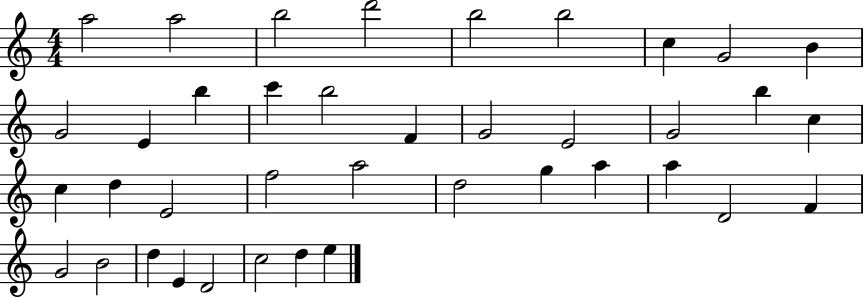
X:1
T:
M:4/4
L:1/8
K:C
a4 a4 | b4 d'4 | b4 b4 | c2 G4 B2 |
G4 E2 b2 | c'2 b4 F2 | G4 E4 | G4 b2 c2 |
c2 d2 E4 | f4 a4 | d4 g2 a2 | a2 D4 F2 |
G4 B4 | d2 E2 D4 | c4 d2 e2 |]